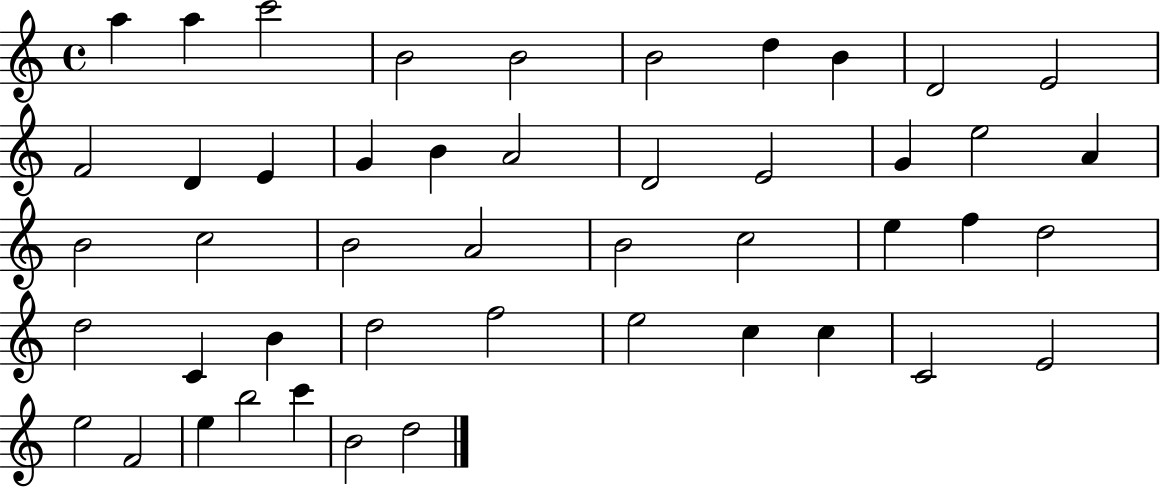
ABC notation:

X:1
T:
M:C
L:1/8
K:C
a2 a2 c'4 | B4 B4 | B4 d2 B2 | D4 E4 |
F4 D2 E2 | G2 B2 A4 | D4 E4 | G2 e4 A2 |
B4 c4 | B4 A4 | B4 c4 | e2 f2 d4 |
d4 C2 B2 | d4 f4 | e4 c2 c2 | C4 E4 |
e4 F4 | e2 b4 c'2 | B4 d4 |]